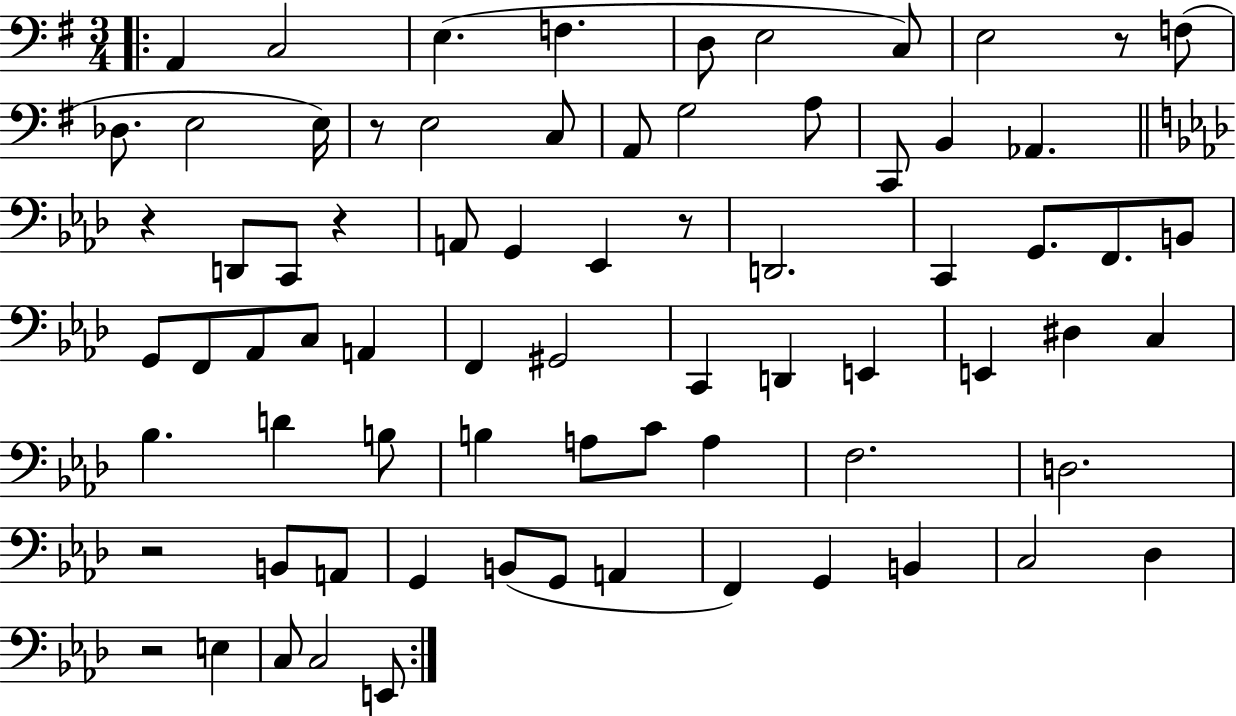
X:1
T:
M:3/4
L:1/8
K:G clef=bass
|: A,,2 C,4 | (E,3 =F,3 | D, E,4 C,) | E,4 z (=F, |
_D,3/2 E,4 E,/2) | z E,4 C, | A,, G,4 A, | C,, B,,2 _A,,3 ||
K:Ab clef=bass
z2 =D,, C,, z2 | =A,, G,,2 E,,2 z | =D,,6 | C,,2 G,,3/2 F,,3/2 =B,, |
G,, F,, A,, C, =A,,2 | F,,2 ^G,,4 | C,,2 =D,,2 =E,,2 | =E,,2 ^D,2 C,2 |
B,3 =D2 =B, | =B,2 =A, C =A,2 | F,6 | =D,6 |
z4 =B,, =A,, | G,,2 (=B,, G,, =A,,2 | F,,2) G,,2 =B,,2 | C,4 D,2 |
z4 =E,2 | C, C,4 =E,, :|